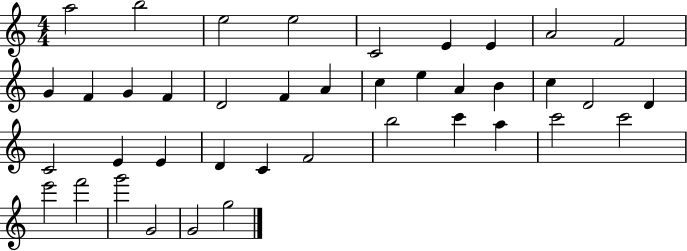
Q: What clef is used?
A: treble